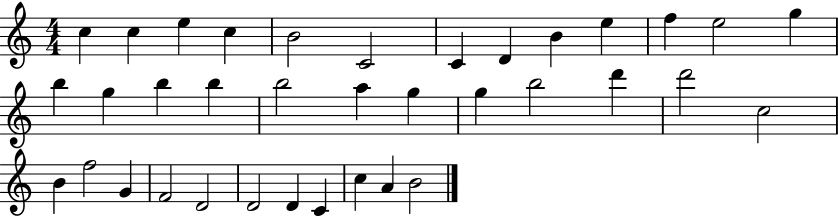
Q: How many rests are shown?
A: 0